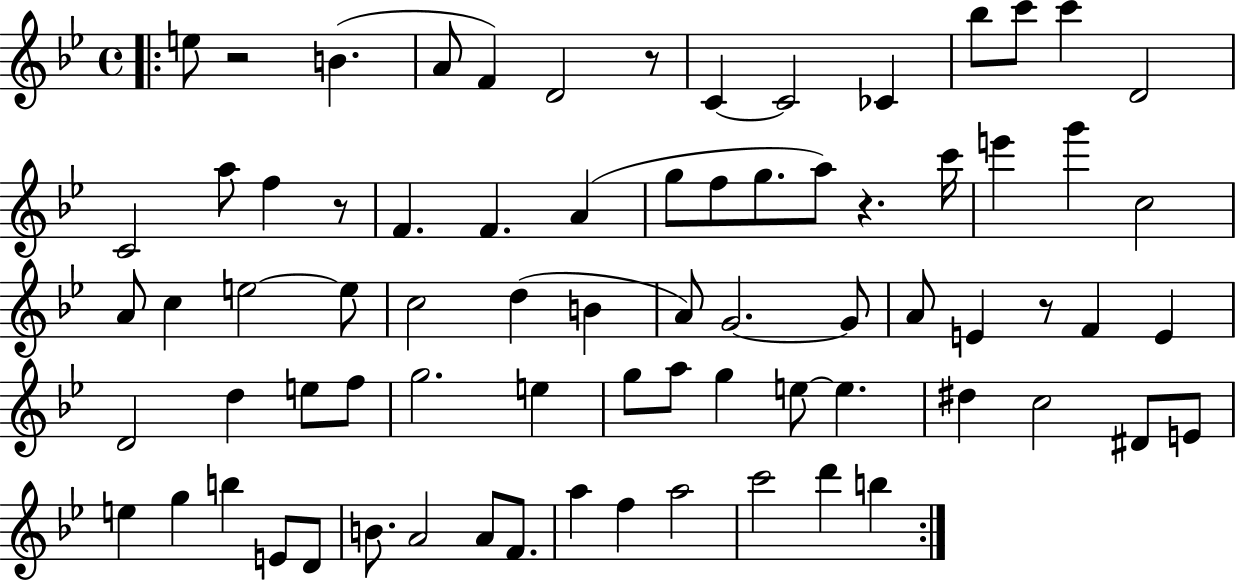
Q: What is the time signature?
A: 4/4